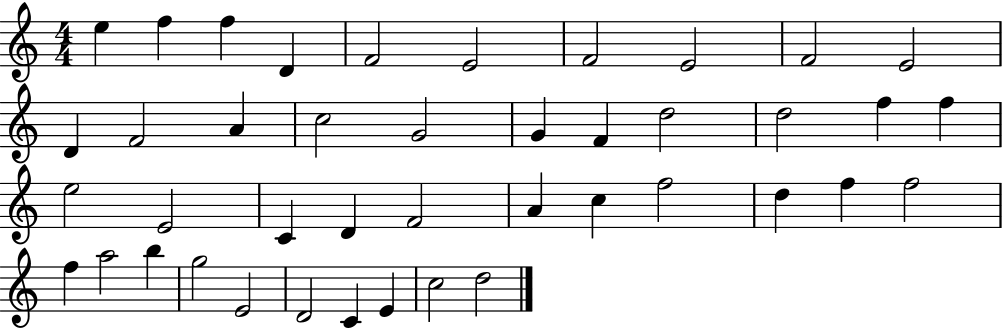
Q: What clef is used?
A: treble